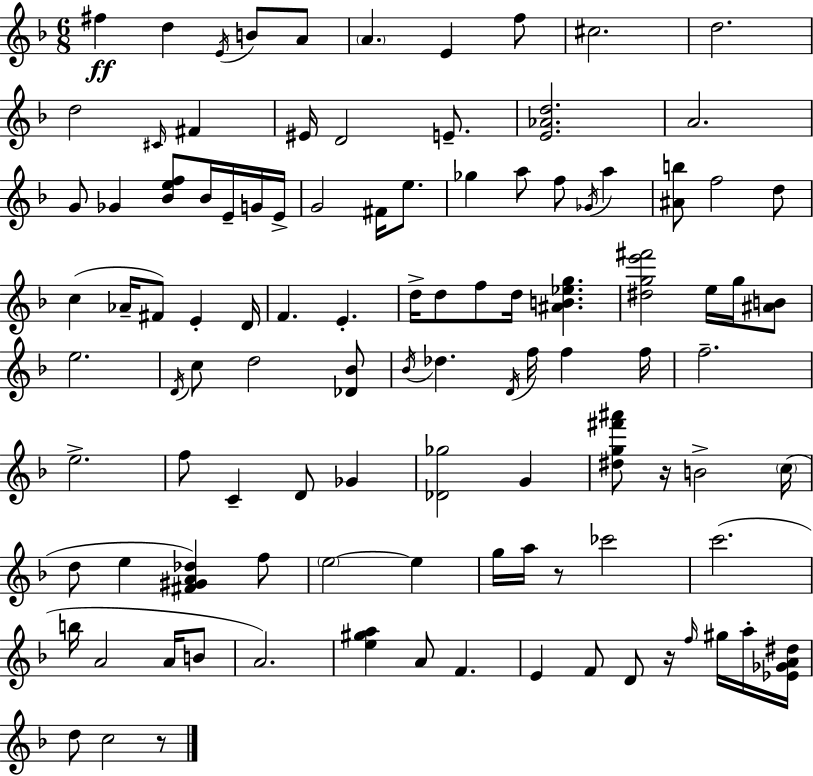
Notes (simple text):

F#5/q D5/q {E4/s} B4/e A4/e A4/q. E4/q F5/e C#5/h. D5/h. D5/h {C#4/s} F#4/q E#4/s D4/h E4/e. [E4,Ab4,D5]/h. A4/h. G4/e Gb4/q [Bb4,E5,F5]/e Bb4/s E4/s G4/s E4/s G4/h F#4/s E5/e. Gb5/q A5/e F5/e {Gb4/s} A5/q [A#4,B5]/e F5/h D5/e C5/q Ab4/s F#4/e E4/q D4/s F4/q. E4/q. D5/s D5/e F5/e D5/s [A#4,B4,Eb5,G5]/q. [D#5,G5,E6,F#6]/h E5/s G5/s [A#4,B4]/e E5/h. {D4/s} C5/e D5/h [Db4,Bb4]/e {Bb4/s} Db5/q. {D4/s} F5/s F5/q F5/s F5/h. E5/h. F5/e C4/q D4/e Gb4/q [Db4,Gb5]/h G4/q [D#5,G5,F#6,A#6]/e R/s B4/h C5/s D5/e E5/q [F#4,G#4,A4,Db5]/q F5/e E5/h E5/q G5/s A5/s R/e Cb6/h C6/h. B5/s A4/h A4/s B4/e A4/h. [E5,G#5,A5]/q A4/e F4/q. E4/q F4/e D4/e R/s {F5/s} G#5/s A5/s [Eb4,Gb4,A4,D#5]/s D5/e C5/h R/e